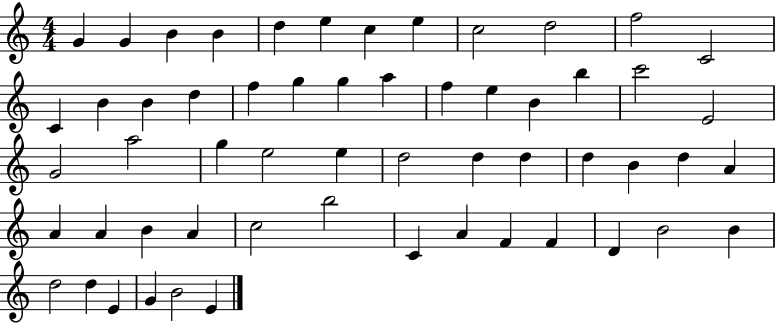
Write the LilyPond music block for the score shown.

{
  \clef treble
  \numericTimeSignature
  \time 4/4
  \key c \major
  g'4 g'4 b'4 b'4 | d''4 e''4 c''4 e''4 | c''2 d''2 | f''2 c'2 | \break c'4 b'4 b'4 d''4 | f''4 g''4 g''4 a''4 | f''4 e''4 b'4 b''4 | c'''2 e'2 | \break g'2 a''2 | g''4 e''2 e''4 | d''2 d''4 d''4 | d''4 b'4 d''4 a'4 | \break a'4 a'4 b'4 a'4 | c''2 b''2 | c'4 a'4 f'4 f'4 | d'4 b'2 b'4 | \break d''2 d''4 e'4 | g'4 b'2 e'4 | \bar "|."
}